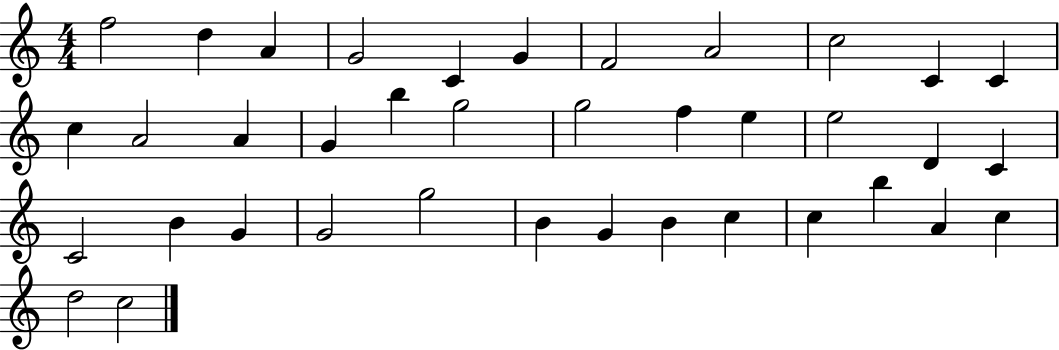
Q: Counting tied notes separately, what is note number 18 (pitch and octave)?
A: G5